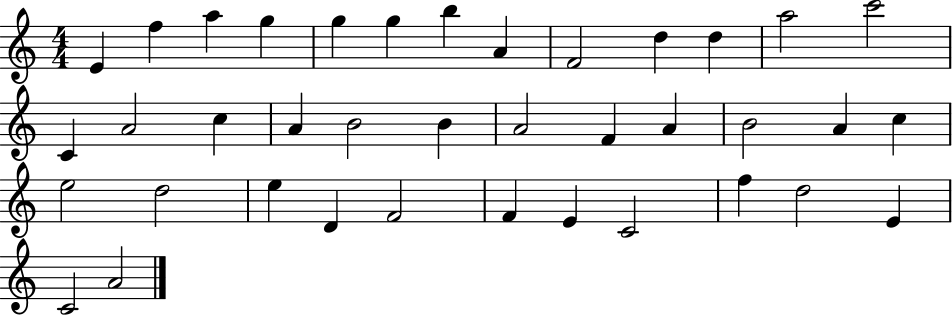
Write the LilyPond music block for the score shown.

{
  \clef treble
  \numericTimeSignature
  \time 4/4
  \key c \major
  e'4 f''4 a''4 g''4 | g''4 g''4 b''4 a'4 | f'2 d''4 d''4 | a''2 c'''2 | \break c'4 a'2 c''4 | a'4 b'2 b'4 | a'2 f'4 a'4 | b'2 a'4 c''4 | \break e''2 d''2 | e''4 d'4 f'2 | f'4 e'4 c'2 | f''4 d''2 e'4 | \break c'2 a'2 | \bar "|."
}